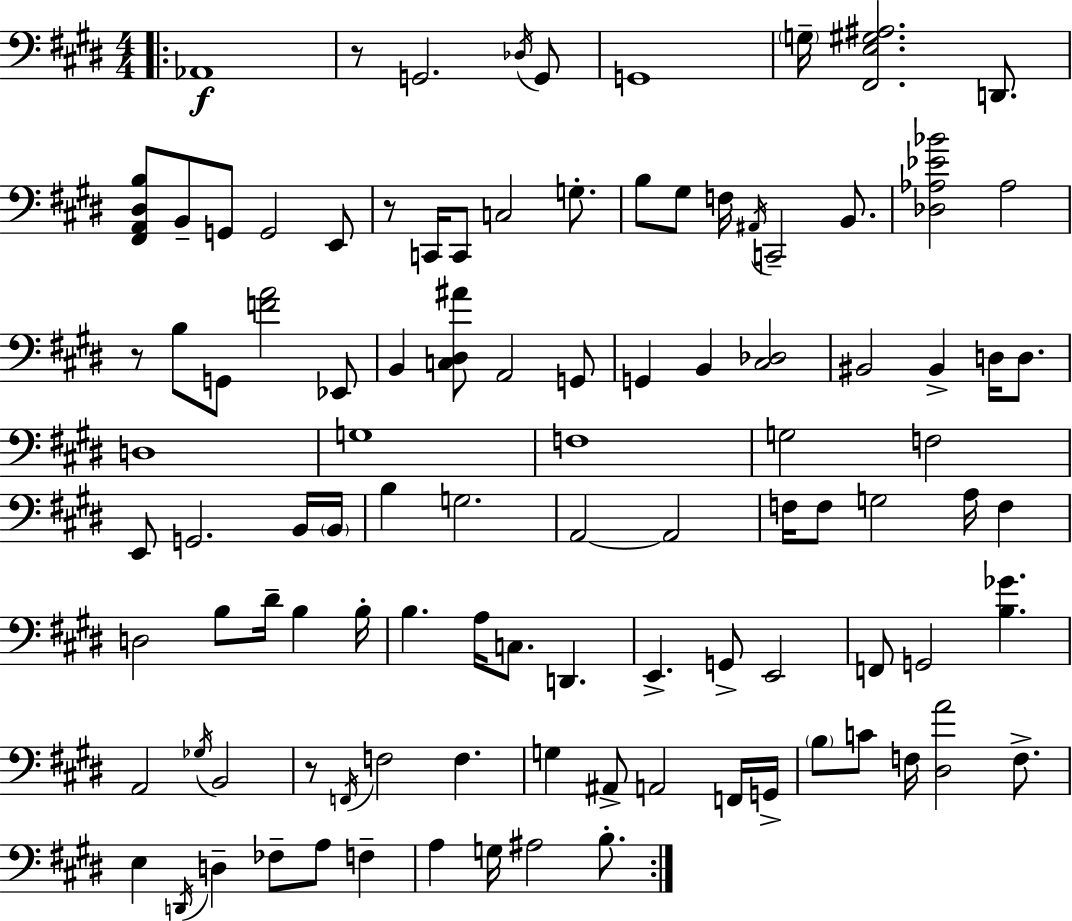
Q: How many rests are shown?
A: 4